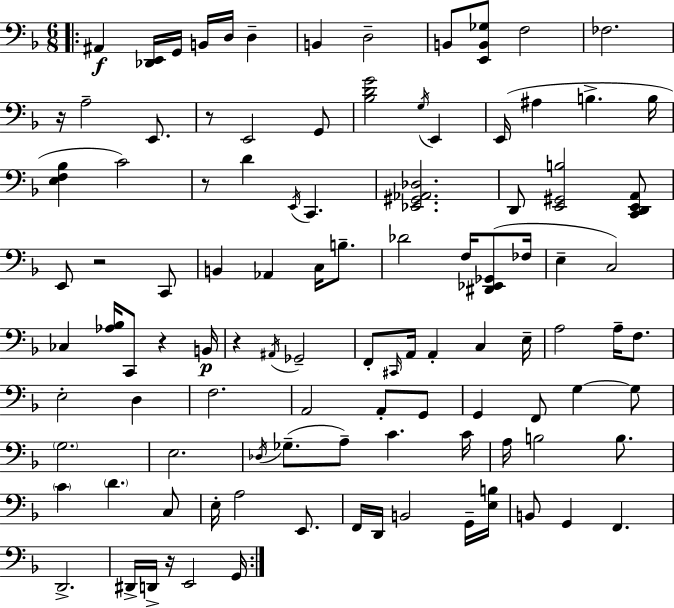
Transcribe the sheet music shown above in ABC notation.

X:1
T:
M:6/8
L:1/8
K:Dm clef=bass
|: !f!^A,,2 [_D,,E,,]/2 G,,/2 =B,,/2 =D,/2 !tenuto!=D,2 | =B,,2 !tenuto!D,4 | =B,, [E,,=B,,_G,] F,4 | _F,6 |
z/2 !tenuto!A,4 E,,3/2 | z E,,4 G,, | [B,DG]4 {/G,/2} E,,2 | (E,,/2 ^A,2 !accent!=B,3 =B,/2 |
[E,F,B,]2 C4) | z D2 {/E,,/2} C,,3 | [_E,,^G,,_A,,_D,]6 | D,, [E,,^G,,=B,]4 [C,,D,,E,,A,,] |
E,, z4 C,, | =B,,2 _A,,2 C,/2 !tenuto!=B,3/2 | _D4 F,/2 ([^D,,_E,,_G,,] _F,/2 | !tenuto!E,2 C,4) |
_C,2 [_A,B,]/2 =C,, z2 !p!=B,,/2 | z2 {/^A,,/2} !tenuto!_G,,4 | .F,, {^C,,/2} A,,/2 .A,,2 =C,2 !tenuto!E,/2 | A,4 !tenuto!A,/2 F,3/2 |
.E,4 D,2 | F,6 | A,,4 .A,, G,, | G,,2 F,, G,2- G, |
G,6 | E,6 | {/_D,/2} (!tenuto!_G,3/2 !tenuto!A,) C3 C/2 | A,/2 =B,4 =B,3/2 |
C2 D3 C, | .E,/2 A,4 E,,3/2 | F,,/2 D,,/2 =B,,4 !tenuto!G,,/2 [E,=B,]/2 | =B,, G,,2 F,,3 |
!accent!D,,6 | !accent!^D,,/2 !accent!=D,,/2 z/2 E,,4 G,,/2 :|